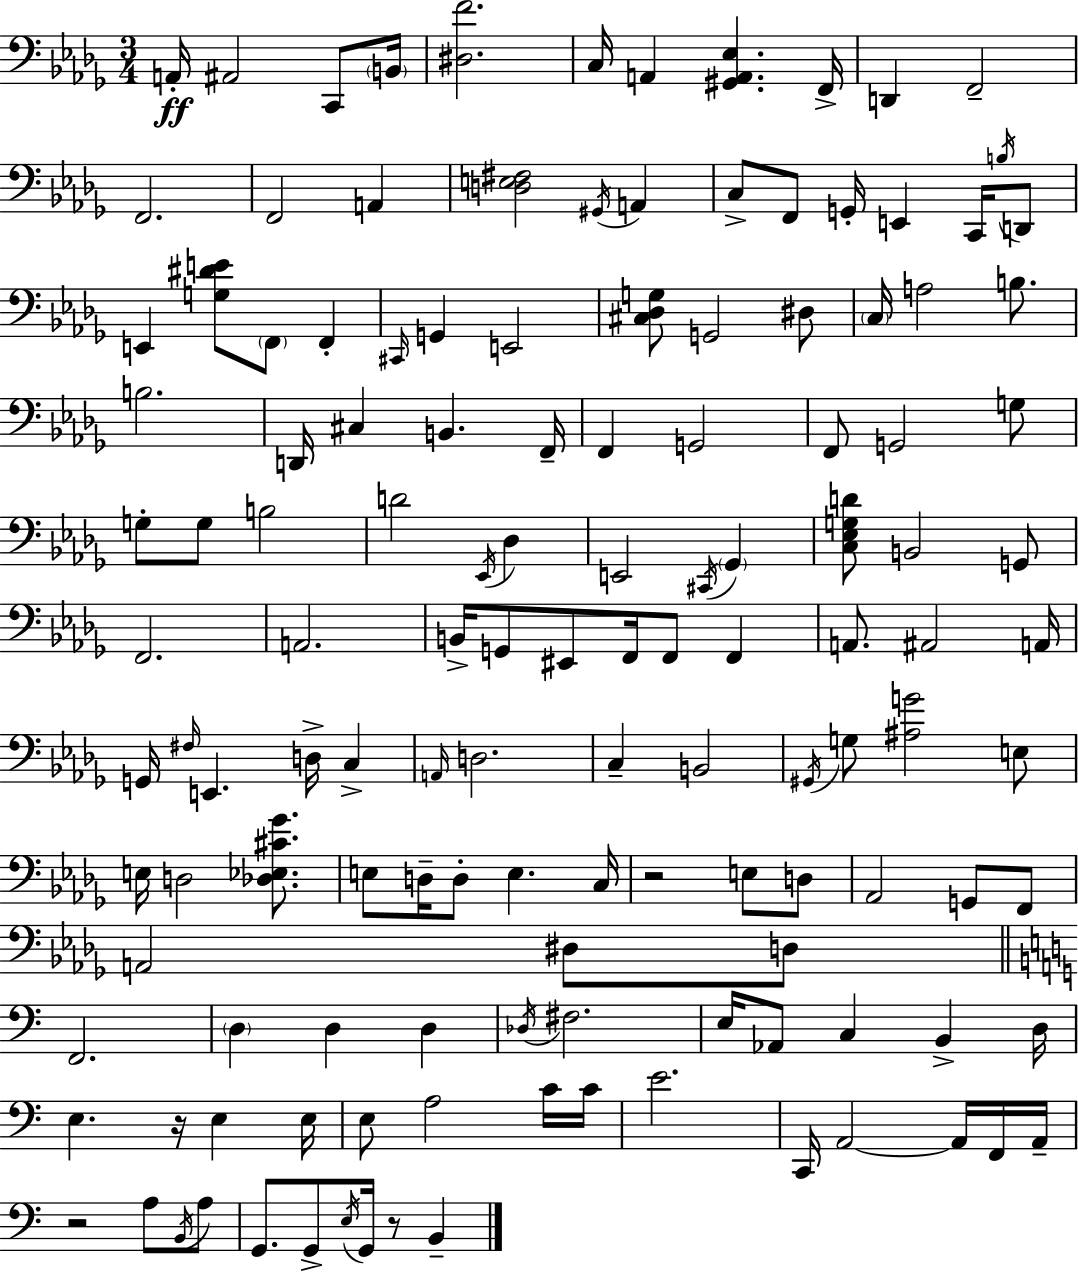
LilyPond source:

{
  \clef bass
  \numericTimeSignature
  \time 3/4
  \key bes \minor
  a,16-.\ff ais,2 c,8 \parenthesize b,16 | <dis f'>2. | c16 a,4 <gis, a, ees>4. f,16-> | d,4 f,2-- | \break f,2. | f,2 a,4 | <d e fis>2 \acciaccatura { gis,16 } a,4 | c8-> f,8 g,16-. e,4 c,16 \acciaccatura { b16 } d,8 | \break e,4 <g dis' e'>8 \parenthesize f,8 f,4-. | \grace { cis,16 } g,4 e,2 | <cis des g>8 g,2 dis8 | \parenthesize c16 a2 b8. | \break b2. | d,16 cis4 b,4. f,16-- | f,4 g,2 | f,8 g,2 g8 | \break g8-. g8 b2 | d'2 \acciaccatura { ees,16 } des4 | e,2 \acciaccatura { cis,16 } \parenthesize ges,4 | <c ees g d'>8 b,2 g,8 | \break f,2. | a,2. | b,16-> g,8 eis,8 f,16 f,8 f,4 | a,8. ais,2 a,16 | \break g,16 \grace { fis16 } e,4. d16-> c4-> | \grace { a,16 } d2. | c4-- b,2 | \acciaccatura { gis,16 } g8 <ais g'>2 e8 | \break e16 d2 <des ees cis' ges'>8. | e8 d16-- d8-. e4. c16 | r2 e8 d8 | aes,2 g,8 f,8 | \break a,2 dis8 d8 | \bar "||" \break \key c \major f,2. | \parenthesize d4 d4 d4 | \acciaccatura { des16 } fis2. | e16 aes,8 c4 b,4-> d16 | \break e4. r16 e4 e16 | e8 a2 c'16 c'16 | e'2. | c,16 a,2~ a,16 f,16 a,16-- | \break r2 a8 \acciaccatura { b,16 } a8 | g,8. g,8-> \acciaccatura { e16 } g,16 r8 b,4-- | \bar "|."
}